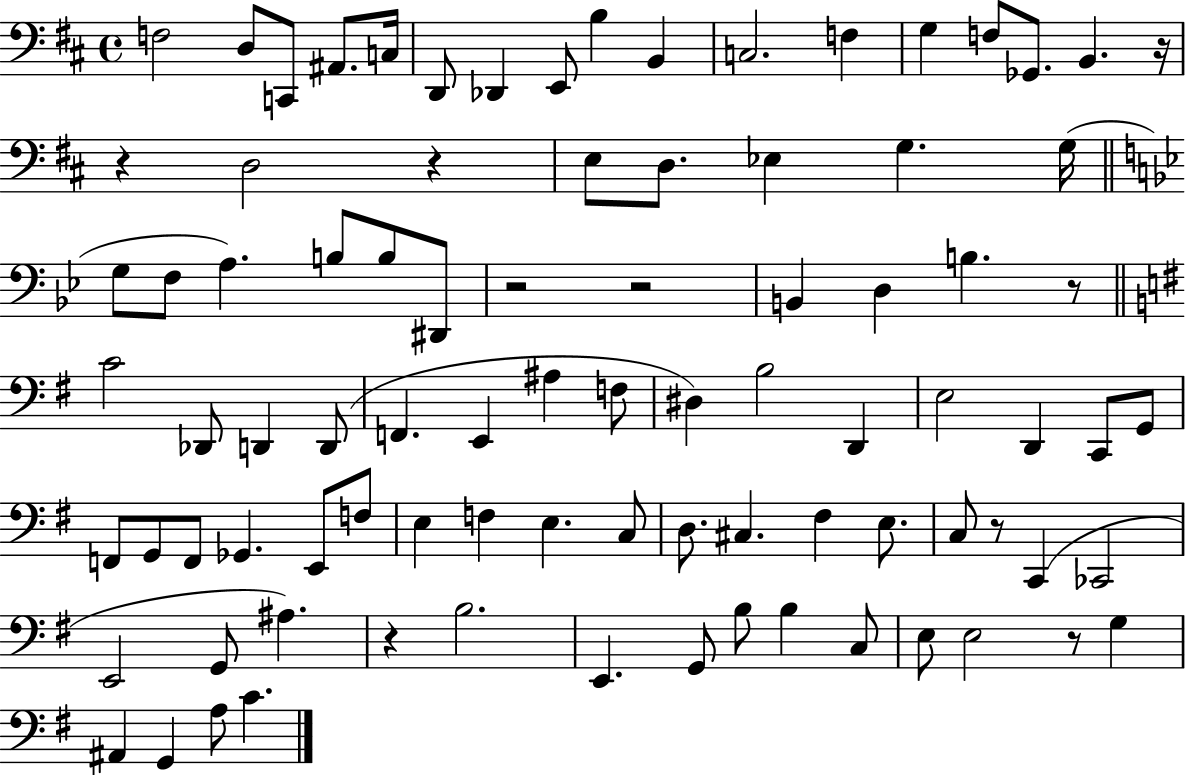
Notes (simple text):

F3/h D3/e C2/e A#2/e. C3/s D2/e Db2/q E2/e B3/q B2/q C3/h. F3/q G3/q F3/e Gb2/e. B2/q. R/s R/q D3/h R/q E3/e D3/e. Eb3/q G3/q. G3/s G3/e F3/e A3/q. B3/e B3/e D#2/e R/h R/h B2/q D3/q B3/q. R/e C4/h Db2/e D2/q D2/e F2/q. E2/q A#3/q F3/e D#3/q B3/h D2/q E3/h D2/q C2/e G2/e F2/e G2/e F2/e Gb2/q. E2/e F3/e E3/q F3/q E3/q. C3/e D3/e. C#3/q. F#3/q E3/e. C3/e R/e C2/q Cb2/h E2/h G2/e A#3/q. R/q B3/h. E2/q. G2/e B3/e B3/q C3/e E3/e E3/h R/e G3/q A#2/q G2/q A3/e C4/q.